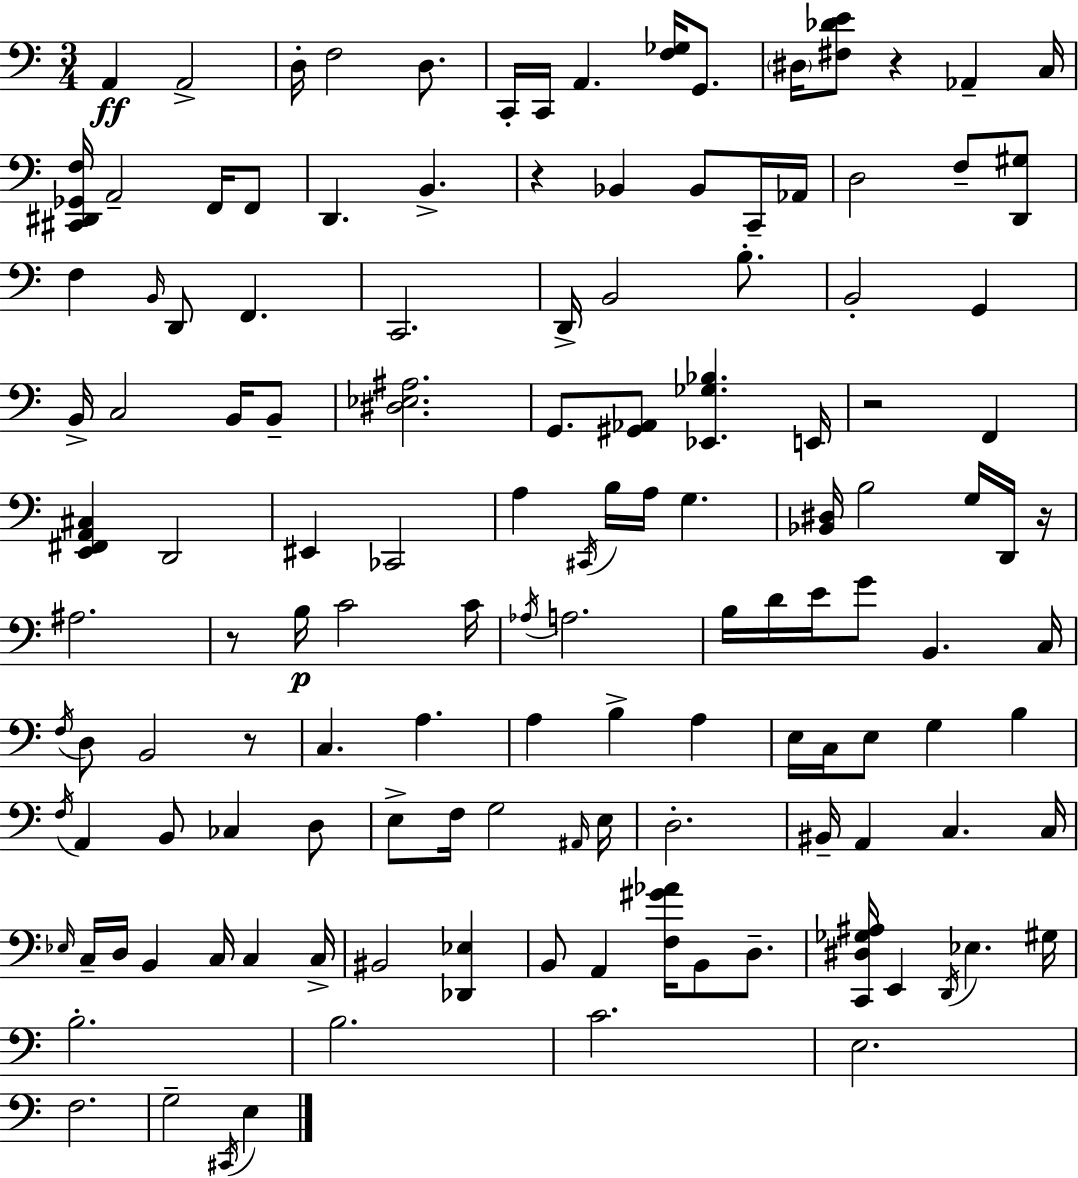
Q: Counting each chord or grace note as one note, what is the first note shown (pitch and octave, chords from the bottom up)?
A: A2